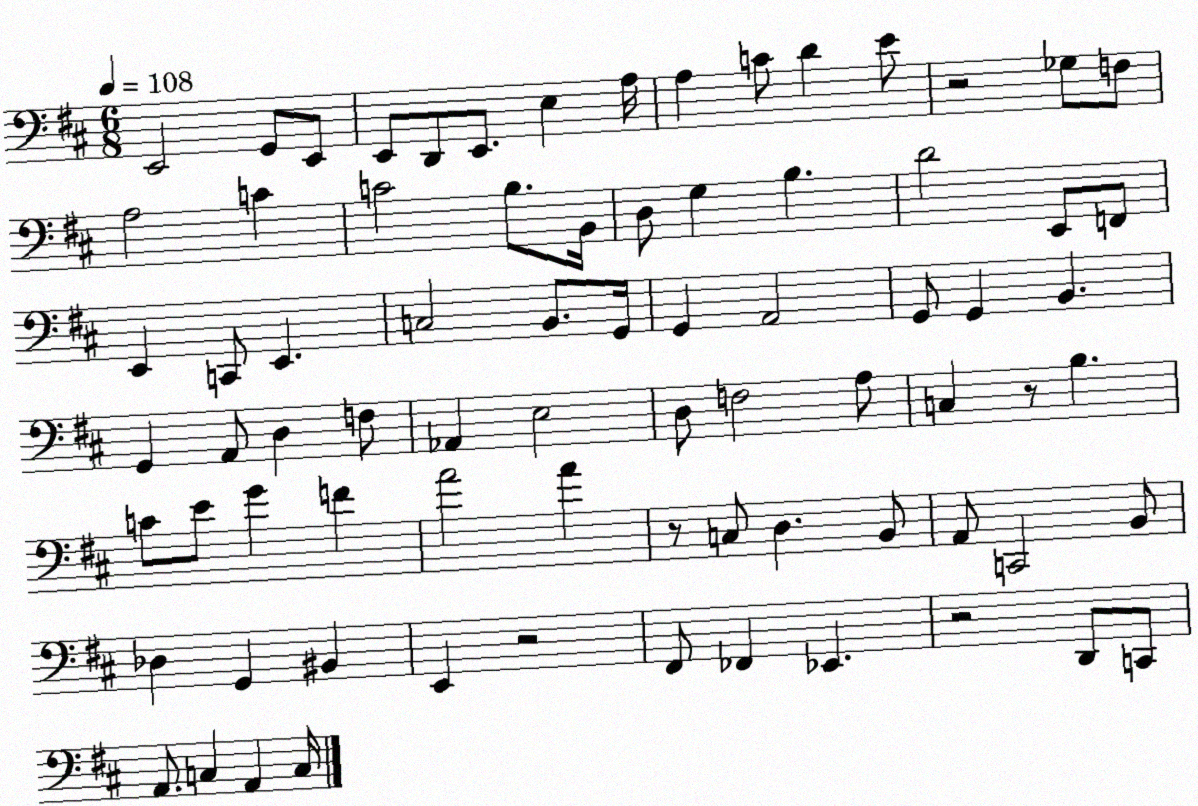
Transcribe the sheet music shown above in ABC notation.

X:1
T:
M:6/8
L:1/8
Q:1/4=108
K:D clef=bass
E,,4 G,, E,, | E,, D,, E,,3/2 E,2 A,/2 | A,2 =C D2 E | z4 _G, =F, |
A,4 =C2 | =C4 B,3/2 B,,/2 | D, G,2 B,3 | D4 E,, =F,, |
E,,2 =C,, E,,3 | =C,4 B,,3/2 G,,/2 | G,,2 A,,4 | G,, G,,2 B,,3 |
G,,2 A,, D,2 =F, | _A,,2 E,4 | D, =F,4 A, | =C,2 z B,3 |
=C E G2 =F2 | A4 A2 | z =C, D,3 B,, | A,, =C,,4 B,, |
_D,2 G,,2 ^B,,2 | E,,2 z4 | F,, _F,,2 _E,,3 | z4 D,, =C,, |
A,,3/2 =C,2 A,,2 =C,/2 |]